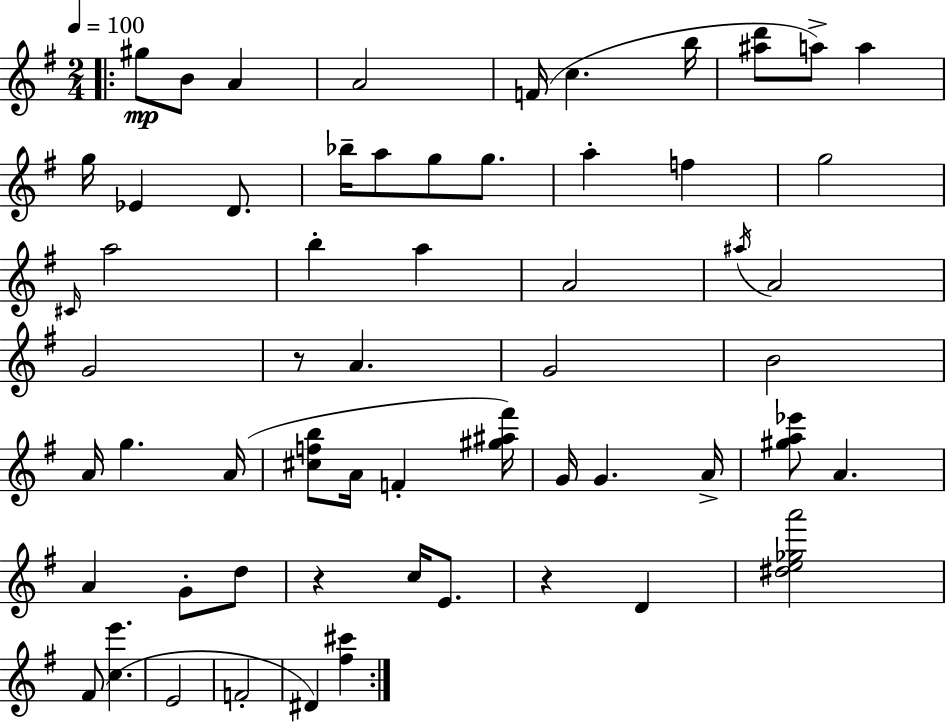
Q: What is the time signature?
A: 2/4